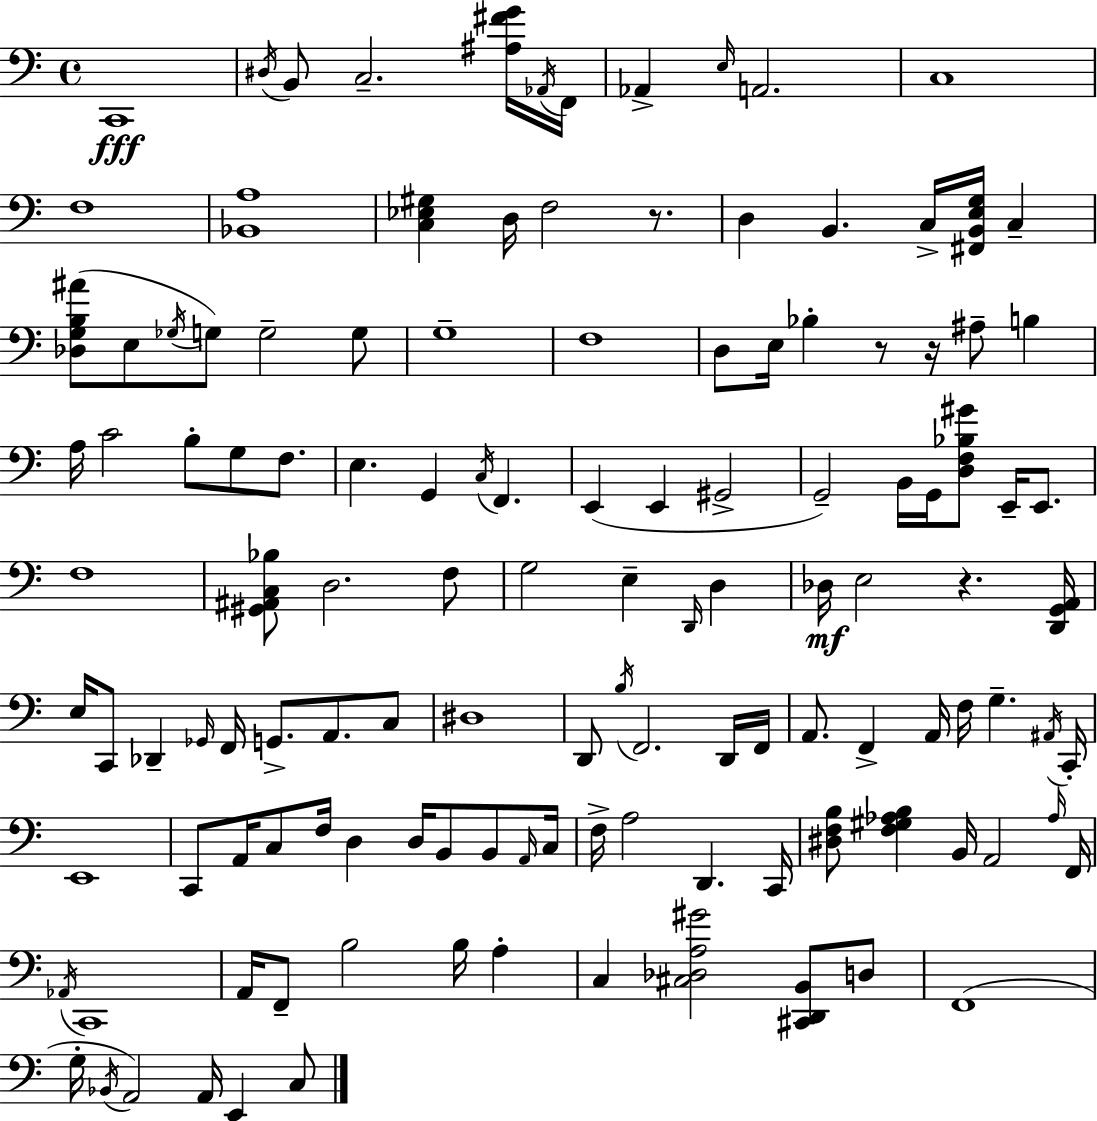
{
  \clef bass
  \time 4/4
  \defaultTimeSignature
  \key a \minor
  c,1\fff | \acciaccatura { dis16 } b,8 c2.-- <ais fis' g'>16 \acciaccatura { aes,16 } f,16 | aes,4-> \grace { e16 } a,2. | c1 | \break f1 | <bes, a>1 | <c ees gis>4 d16 f2 r8. | d4 b,4. c16-> <fis, b, e g>16 c4-- | \break <des g b ais'>8( e8 \acciaccatura { ges16 } g8) g2-- g8 | g1-- | f1 | d8 e16 bes4-. r8 r16 ais8-- b4 | \break a16 c'2 b8-. g8 f8. | e4. g,4 \acciaccatura { c16 } f,4. | e,4( e,4 gis,2-> | g,2--) b,16 g,16 <d f bes gis'>8 e,16-- e,8. | \break f1 | <gis, ais, c bes>8 d2. f8 | g2 e4-- \grace { d,16 } d4 | des16\mf e2 r4. <d, g, a,>16 | \break e16 c,8 des,4-- \grace { ges,16 } f,16 g,8.-> a,8. c8 | dis1 | d,8 \acciaccatura { b16 } f,2. d,16 f,16 | a,8. f,4-> a,16 f16 g4.-- \acciaccatura { ais,16 } c,16-. | \break e,1 | c,8 a,16 c8 f16 d4 d16 b,8 b,8 \grace { a,16 } c16 | f16-> a2 d,4. c,16 | <dis f b>8 <f gis aes b>4 b,16 a,2 \grace { aes16 } f,16 | \break \acciaccatura { aes,16 } c,1 | a,16 f,8-- b2 b16 a4-. | c4 <cis des a gis'>2 <cis, d, b,>8 d8 | f,1( | \break g16-. \acciaccatura { bes,16 }) a,2 a,16 e,4 c8 | \bar "|."
}